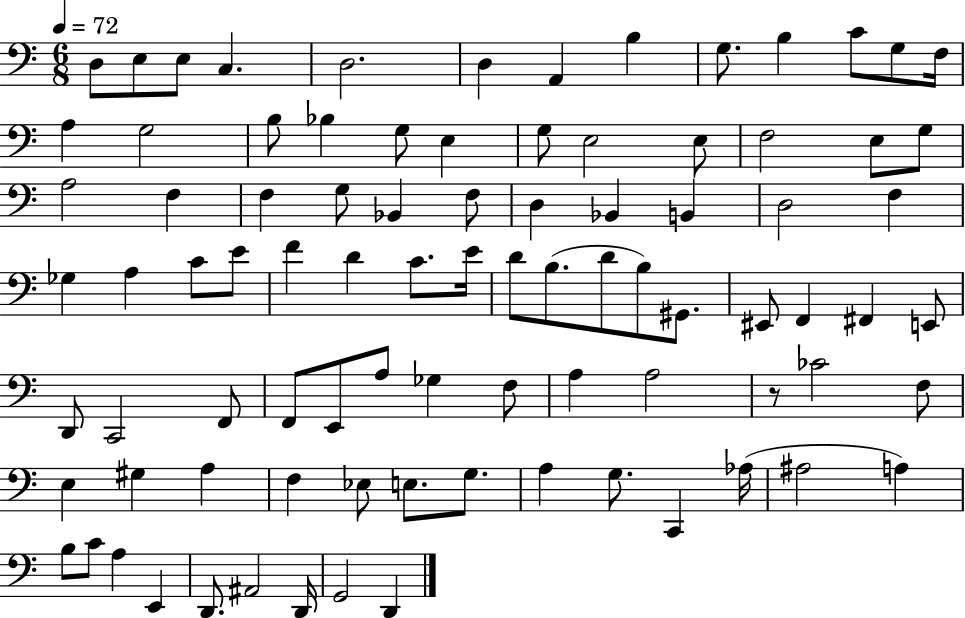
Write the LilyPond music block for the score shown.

{
  \clef bass
  \numericTimeSignature
  \time 6/8
  \key c \major
  \tempo 4 = 72
  d8 e8 e8 c4. | d2. | d4 a,4 b4 | g8. b4 c'8 g8 f16 | \break a4 g2 | b8 bes4 g8 e4 | g8 e2 e8 | f2 e8 g8 | \break a2 f4 | f4 g8 bes,4 f8 | d4 bes,4 b,4 | d2 f4 | \break ges4 a4 c'8 e'8 | f'4 d'4 c'8. e'16 | d'8 b8.( d'8 b8) gis,8. | eis,8 f,4 fis,4 e,8 | \break d,8 c,2 f,8 | f,8 e,8 a8 ges4 f8 | a4 a2 | r8 ces'2 f8 | \break e4 gis4 a4 | f4 ees8 e8. g8. | a4 g8. c,4 aes16( | ais2 a4) | \break b8 c'8 a4 e,4 | d,8. ais,2 d,16 | g,2 d,4 | \bar "|."
}